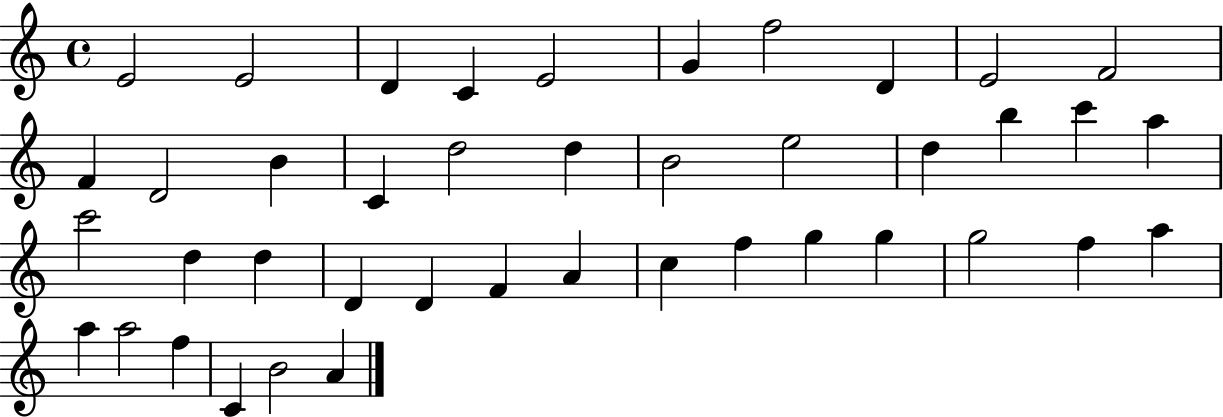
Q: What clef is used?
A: treble